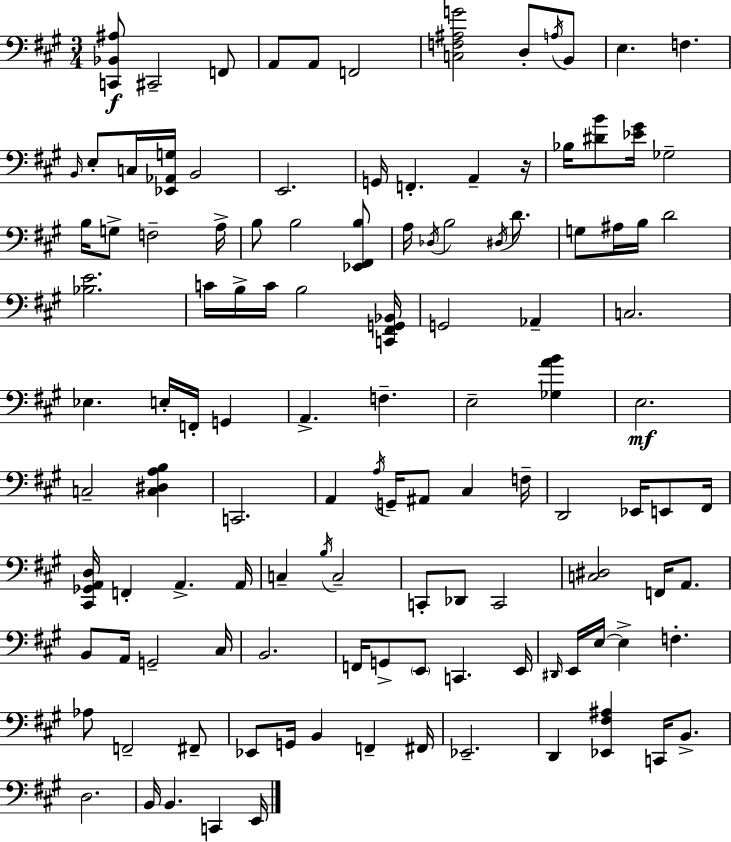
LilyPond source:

{
  \clef bass
  \numericTimeSignature
  \time 3/4
  \key a \major
  <c, bes, ais>8\f cis,2-- f,8 | a,8 a,8 f,2 | <c f ais g'>2 d8-. \acciaccatura { a16 } b,8 | e4. f4. | \break \grace { b,16 } e8-. c16 <ees, aes, g>16 b,2 | e,2. | g,16 f,4.-. a,4-- r16 | bes16 <dis' b'>8 <ees' gis'>16 ges2-- | \break b16 g8-> f2-- a16-> | b8 b2 <ees, fis, b>8 | a16 \acciaccatura { des16 } b2 \acciaccatura { dis16 } d'8. | g8 ais16 b16 d'2 | \break <bes e'>2. | c'16 b16-> c'16 b2 <c, fis, g, bes,>16 | g,2 aes,4-- | c2. | \break ees4. e16-. f,16-. g,4 | a,4.-> f4.-- | e2-- <ges a' b'>4 | e2.\mf | \break c2-- <c dis a b>4 | c,2. | a,4 \acciaccatura { a16 } g,16-- ais,8 cis4 f16-- | d,2 ees,16 e,8 fis,16 | \break <cis, ges, a, d>16 f,4-. a,4.-> a,16 | c4-- \acciaccatura { b16 } c2-- | c,8-. des,8 c,2 | <c dis>2 f,16 a,8. | \break b,8 a,16 g,2-- cis16 | b,2. | f,16 g,8-> \parenthesize e,8 c,4. e,16 | \grace { dis,16 } e,16 e16~ e4-> f4.-. | \break aes8 f,2-- fis,8-- | ees,8 g,16 b,4 f,4-- fis,16 | ees,2.-- | d,4 <ees, fis ais>4 c,16 b,8.-> | \break d2. | b,16 b,4. c,4 e,16 | \bar "|."
}